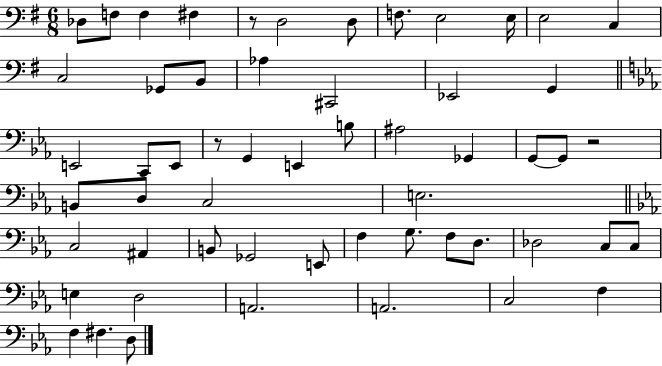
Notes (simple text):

Db3/e F3/e F3/q F#3/q R/e D3/h D3/e F3/e. E3/h E3/s E3/h C3/q C3/h Gb2/e B2/e Ab3/q C#2/h Eb2/h G2/q E2/h C2/e E2/e R/e G2/q E2/q B3/e A#3/h Gb2/q G2/e G2/e R/h B2/e D3/e C3/h E3/h. C3/h A#2/q B2/e Gb2/h E2/e F3/q G3/e. F3/e D3/e. Db3/h C3/e C3/e E3/q D3/h A2/h. A2/h. C3/h F3/q F3/q F#3/q. D3/e